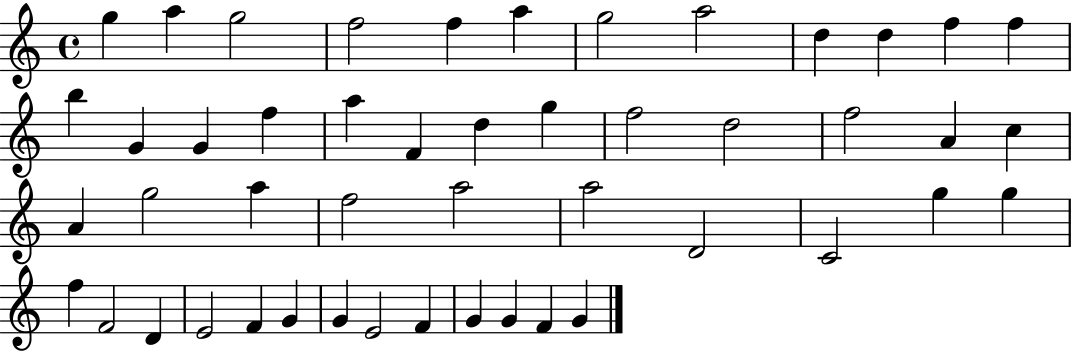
G5/q A5/q G5/h F5/h F5/q A5/q G5/h A5/h D5/q D5/q F5/q F5/q B5/q G4/q G4/q F5/q A5/q F4/q D5/q G5/q F5/h D5/h F5/h A4/q C5/q A4/q G5/h A5/q F5/h A5/h A5/h D4/h C4/h G5/q G5/q F5/q F4/h D4/q E4/h F4/q G4/q G4/q E4/h F4/q G4/q G4/q F4/q G4/q